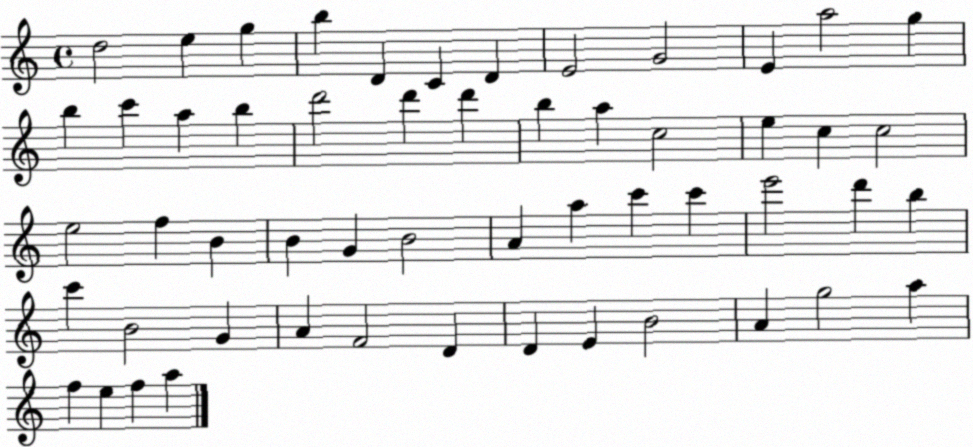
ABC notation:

X:1
T:
M:C
L:1/8
K:C
d4 e2 g2 | b2 D2 C2 D2 | E4 G4 | E2 a4 g2 |
b2 c'2 a2 b2 | d'4 d'2 d'2 | b2 a2 c4 | e2 c2 c4 |
e4 f2 B2 | B2 G2 B4 | A2 a2 c'2 c'2 | e'4 d'2 b2 |
c'2 B4 G2 | A2 F4 D2 | D2 E2 B4 | A2 g4 a2 |
f2 e2 f2 a2 |]